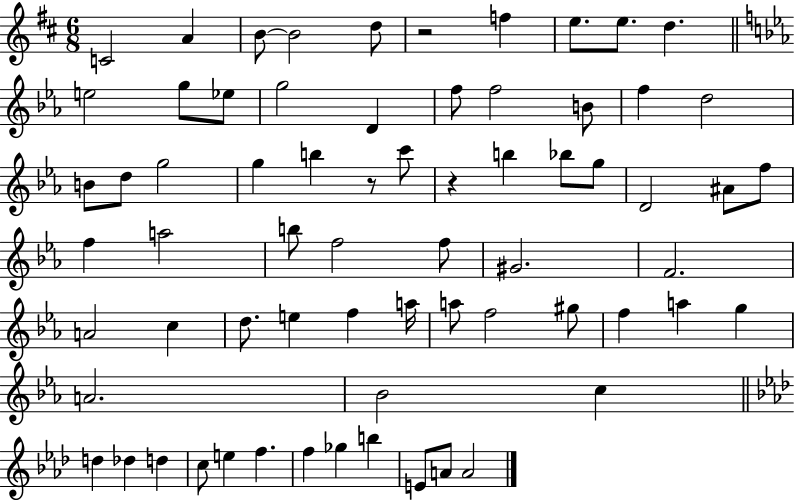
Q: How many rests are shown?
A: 3